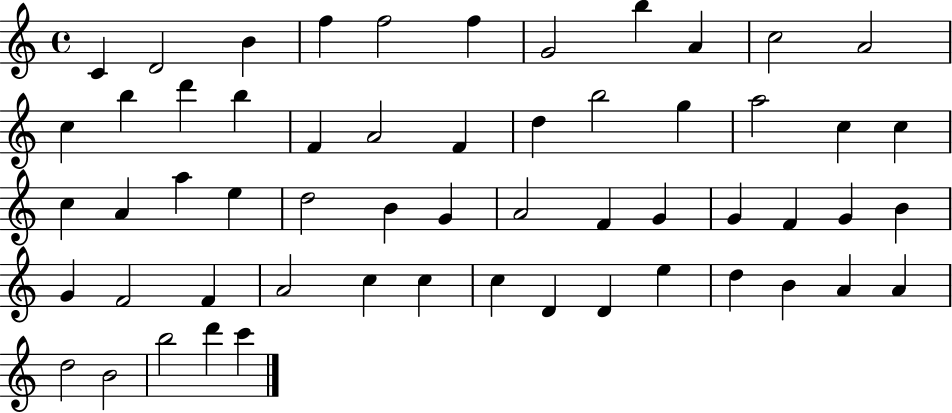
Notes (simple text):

C4/q D4/h B4/q F5/q F5/h F5/q G4/h B5/q A4/q C5/h A4/h C5/q B5/q D6/q B5/q F4/q A4/h F4/q D5/q B5/h G5/q A5/h C5/q C5/q C5/q A4/q A5/q E5/q D5/h B4/q G4/q A4/h F4/q G4/q G4/q F4/q G4/q B4/q G4/q F4/h F4/q A4/h C5/q C5/q C5/q D4/q D4/q E5/q D5/q B4/q A4/q A4/q D5/h B4/h B5/h D6/q C6/q